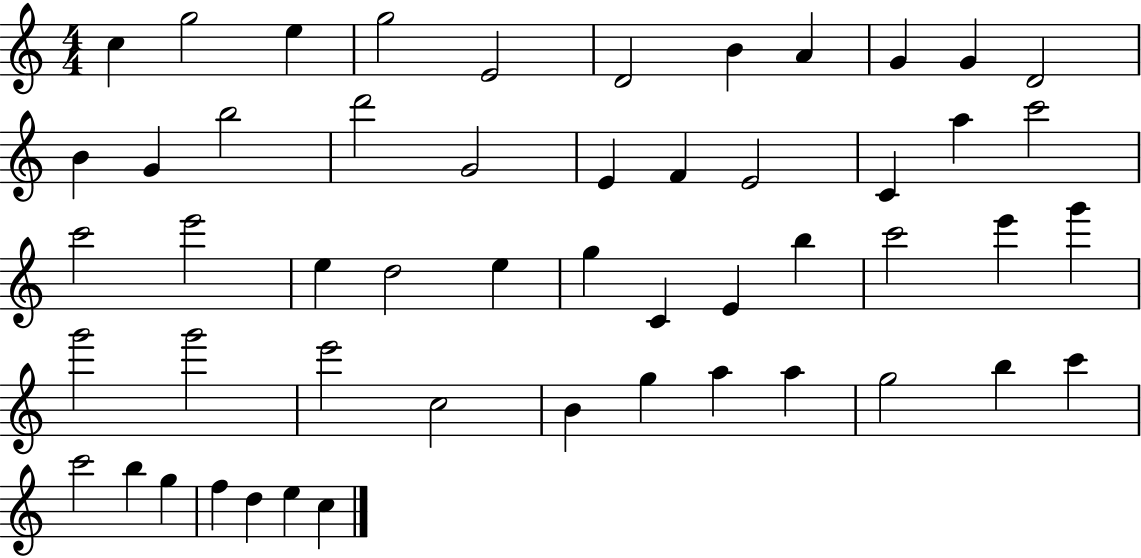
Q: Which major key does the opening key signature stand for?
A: C major